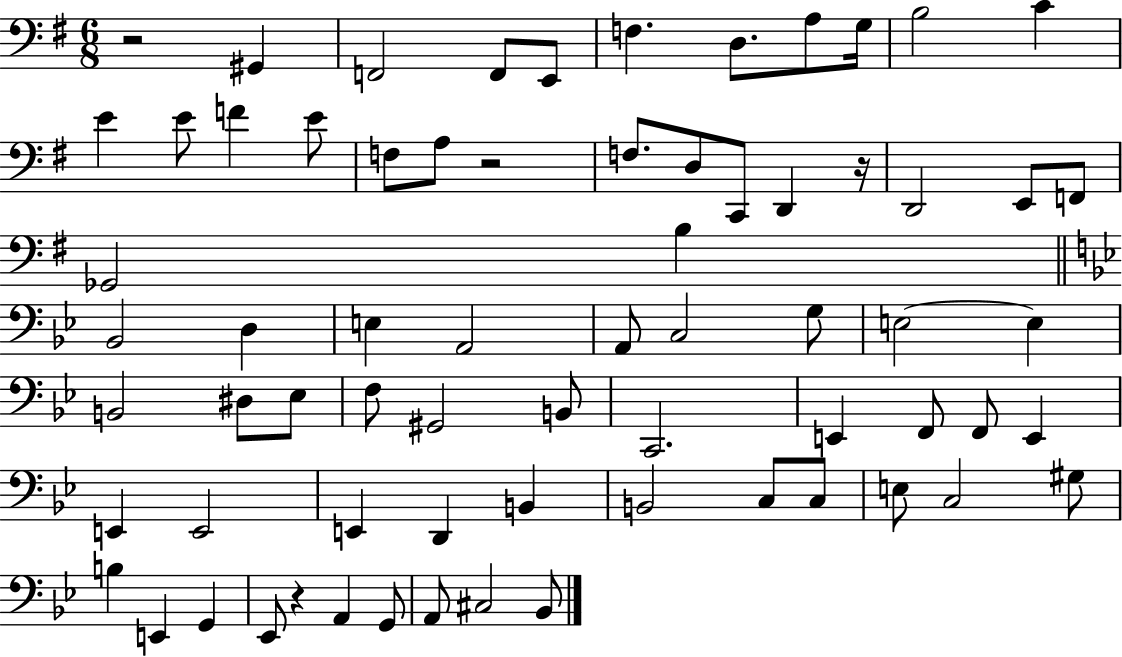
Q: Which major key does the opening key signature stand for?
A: G major